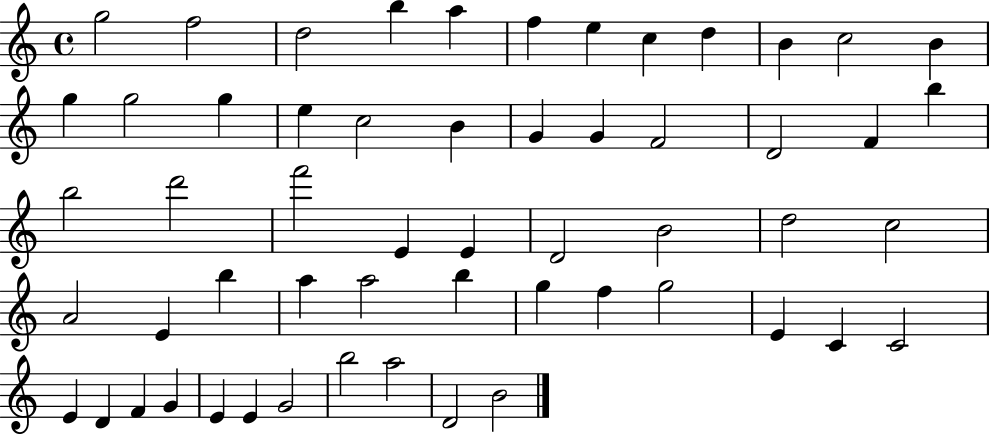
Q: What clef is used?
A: treble